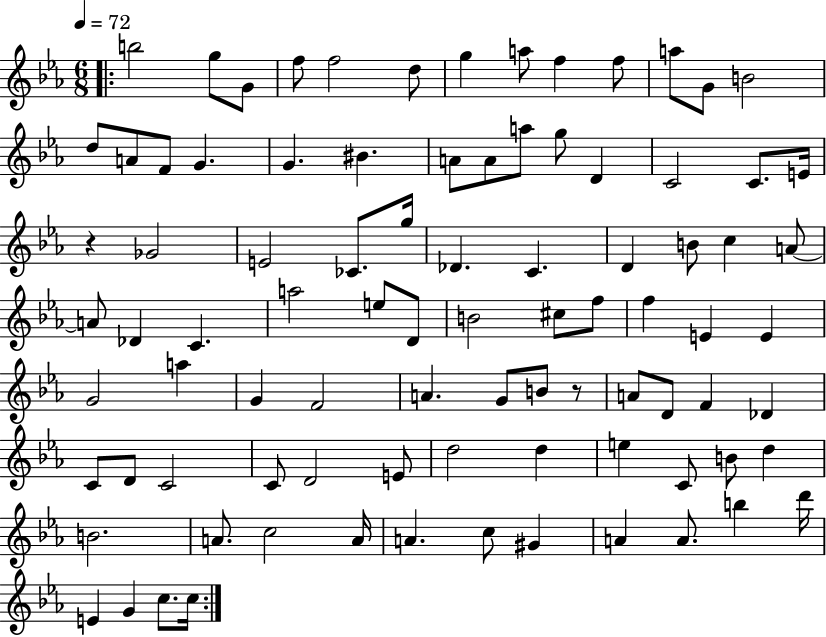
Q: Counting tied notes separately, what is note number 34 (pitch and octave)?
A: D4